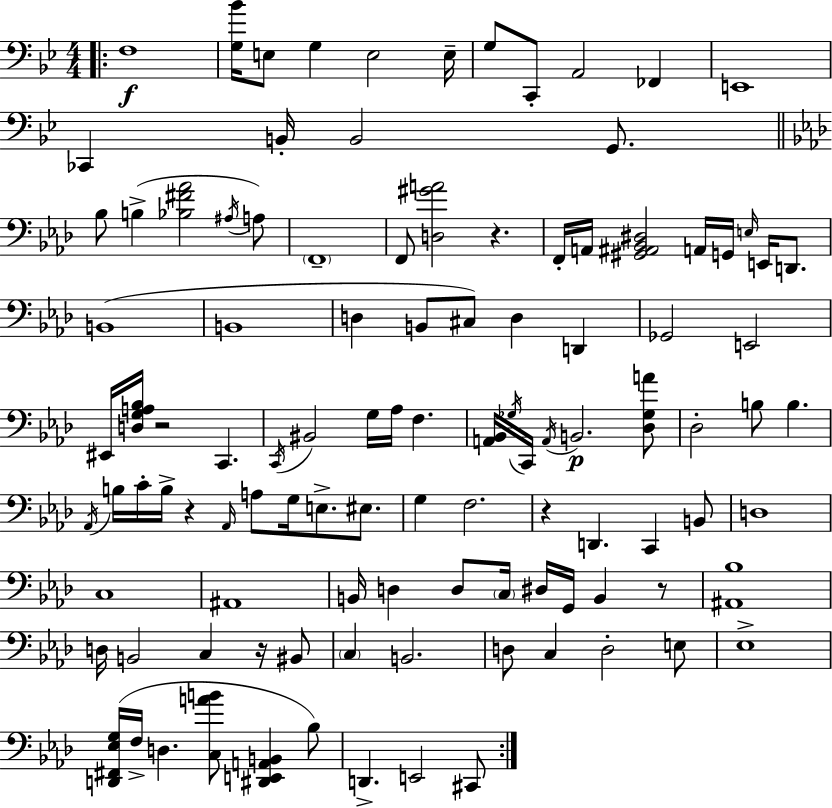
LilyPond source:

{
  \clef bass
  \numericTimeSignature
  \time 4/4
  \key g \minor
  \repeat volta 2 { \bar ".|:" f1\f | <g bes'>16 e8 g4 e2 e16-- | g8 c,8-. a,2 fes,4 | e,1 | \break ces,4 b,16-. b,2 g,8. | \bar "||" \break \key aes \major bes8 b4->( <bes fis' aes'>2 \acciaccatura { ais16 } a8) | \parenthesize f,1-- | f,8 <d gis' a'>2 r4. | f,16-. a,16 <gis, ais, bes, dis>2 a,16 g,16 \grace { e16 } e,16 d,8. | \break b,1( | b,1 | d4 b,8 cis8) d4 d,4 | ges,2 e,2 | \break eis,16 <d g a bes>16 r2 c,4. | \acciaccatura { c,16 } bis,2 g16 aes16 f4. | <a, bes,>16 \acciaccatura { ges16 } c,16 \acciaccatura { a,16 } b,2.\p <des ges a'>8 | des2-. b8 b4. | \break \acciaccatura { aes,16 } b16 c'16-. b16-> r4 \grace { aes,16 } a8 g16 e8.-> eis8. | g4 f2. | r4 d,4. c,4 b,8 | d1 | \break c1 | ais,1 | b,16 d4 d8 \parenthesize c16 dis16 g,16 b,4 r8 | <ais, bes>1 | \break d16 b,2 c4 r16 bis,8 | \parenthesize c4 b,2. | d8 c4 d2-. e8 | ees1-> | \break <d, fis, ees g>16( f16-> d4. <c a' b'>8 <dis, e, a, b,>4 bes8) | d,4.-> e,2 cis,8 | }
}